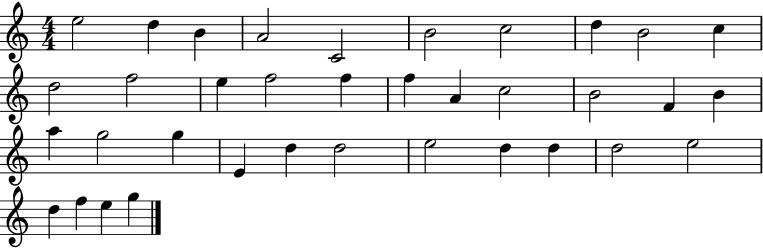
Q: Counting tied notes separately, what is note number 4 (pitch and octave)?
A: A4